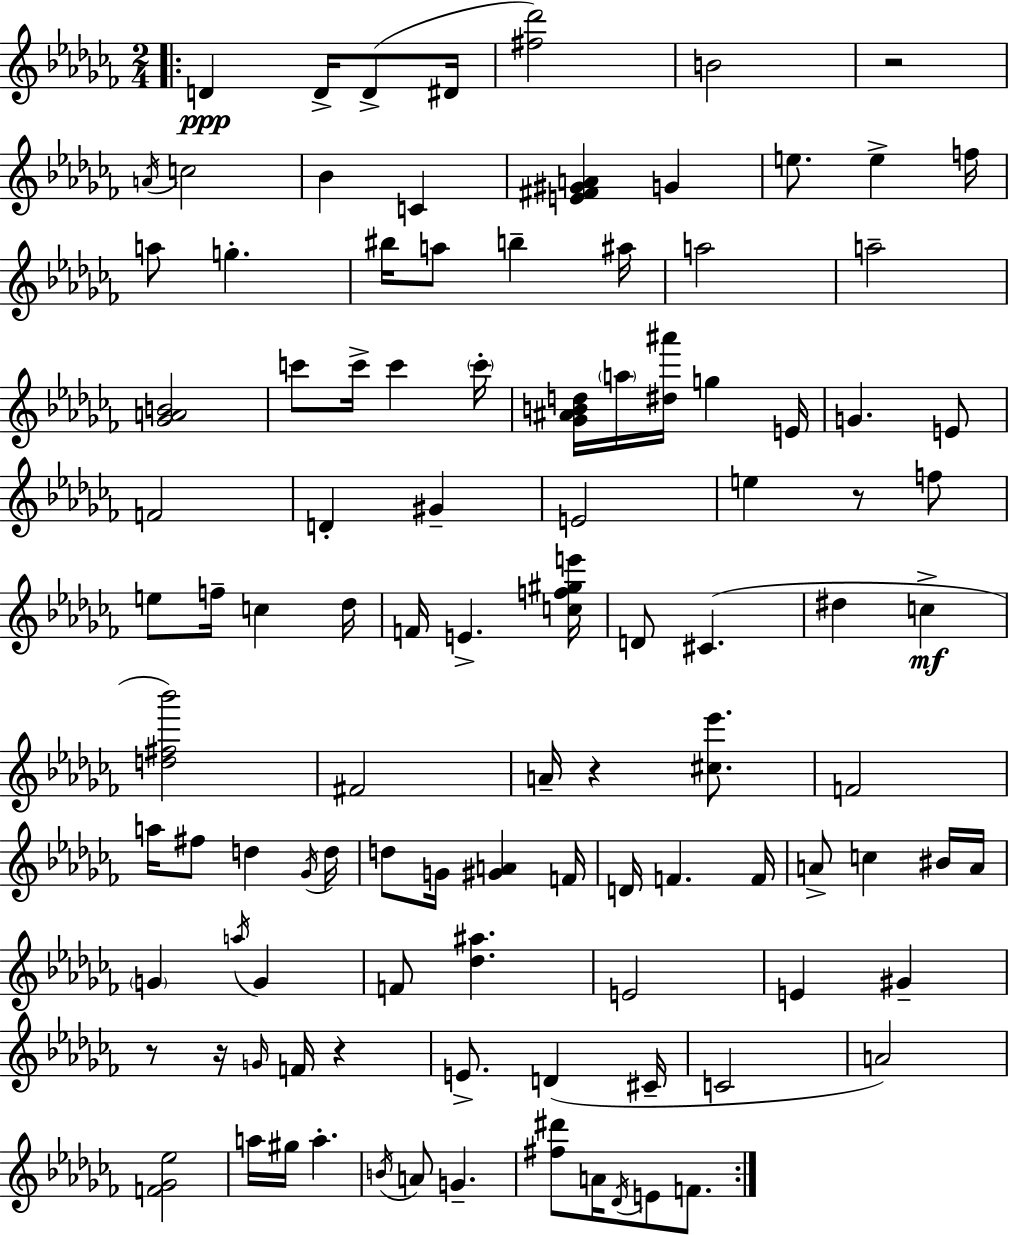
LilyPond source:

{
  \clef treble
  \numericTimeSignature
  \time 2/4
  \key aes \minor
  \repeat volta 2 { \bar ".|:" d'4\ppp d'16-> d'8->( dis'16 | <fis'' des'''>2) | b'2 | r2 | \break \acciaccatura { a'16 } c''2 | bes'4 c'4 | <e' fis' gis' a'>4 g'4 | e''8. e''4-> f''16 | \break a''8 g''4.-. | bis''16 a''8 b''4-- ais''16 | a''2 | a''2-- | \break <ges' a' b'>2 | c'''8 c'''16-> c'''4 \parenthesize c'''16-. | <ges' ais' b' d''>16 \parenthesize a''16 <dis'' ais'''>16 g''4 e'16 | g'4. e'8 | \break f'2 | d'4-. gis'4-- | e'2 | e''4 r8 f''8 | \break e''8 f''16-- c''4 des''16 | f'16 e'4.-> <c'' f'' gis'' e'''>16 | d'8 cis'4.( | dis''4 c''4->\mf | \break <d'' fis'' bes'''>2) | fis'2 | a'16-- r4 <cis'' ees'''>8. | f'2 | \break a''16 fis''8 d''4 \acciaccatura { ges'16 } d''16 | d''8 g'16 <gis' a'>4 f'16 | d'16 f'4. f'16 | a'8-> c''4 bis'16 a'16 | \break \parenthesize g'4 \acciaccatura { a''16 } g'4 | f'8 <des'' ais''>4. | e'2 | e'4 gis'4-- | \break r8 r16 \grace { g'16 } f'16 r4 | e'8.-> d'4( cis'16-- | c'2 | a'2) | \break <f' ges' ees''>2 | a''16 gis''16 a''4.-. | \acciaccatura { b'16 } a'8 g'4.-- | <fis'' dis'''>8 a'16 \acciaccatura { des'16 } e'8 f'8. | \break }
}